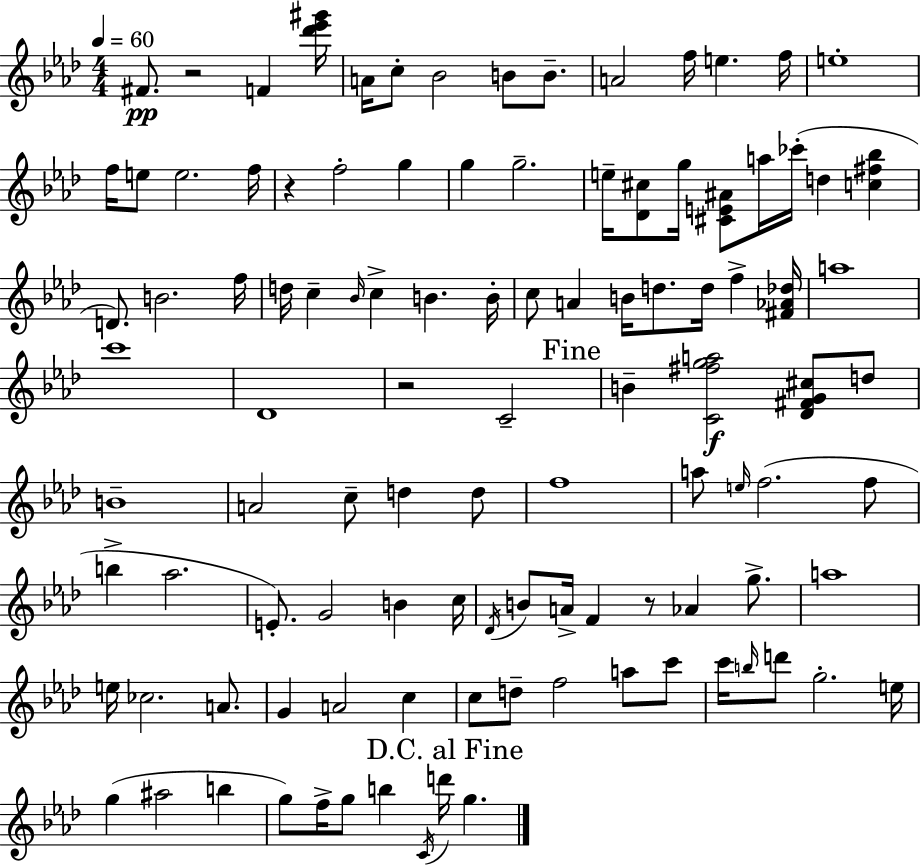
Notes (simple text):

F#4/e. R/h F4/q [Db6,Eb6,G#6]/s A4/s C5/e Bb4/h B4/e B4/e. A4/h F5/s E5/q. F5/s E5/w F5/s E5/e E5/h. F5/s R/q F5/h G5/q G5/q G5/h. E5/s [Db4,C#5]/e G5/s [C#4,E4,A#4]/e A5/s Cb6/s D5/q [C5,F#5,Bb5]/q D4/e. B4/h. F5/s D5/s C5/q {Bb4/s} C5/q B4/q. B4/s C5/e A4/q B4/s D5/e. D5/s F5/q [F#4,Ab4,Db5]/s A5/w C6/w Db4/w R/h C4/h B4/q [C4,F#5,G5,A5]/h [Db4,F#4,G4,C#5]/e D5/e B4/w A4/h C5/e D5/q D5/e F5/w A5/e {E5/s} F5/h. F5/e B5/q Ab5/h. E4/e. G4/h B4/q C5/s {Db4/s} B4/e A4/s F4/q R/e Ab4/q G5/e. A5/w E5/s Cb5/h. A4/e. G4/q A4/h C5/q C5/e D5/e F5/h A5/e C6/e C6/s {B5/s} D6/e G5/h. E5/s G5/q A#5/h B5/q G5/e F5/s G5/e B5/q {C4/s} D6/s G5/q.